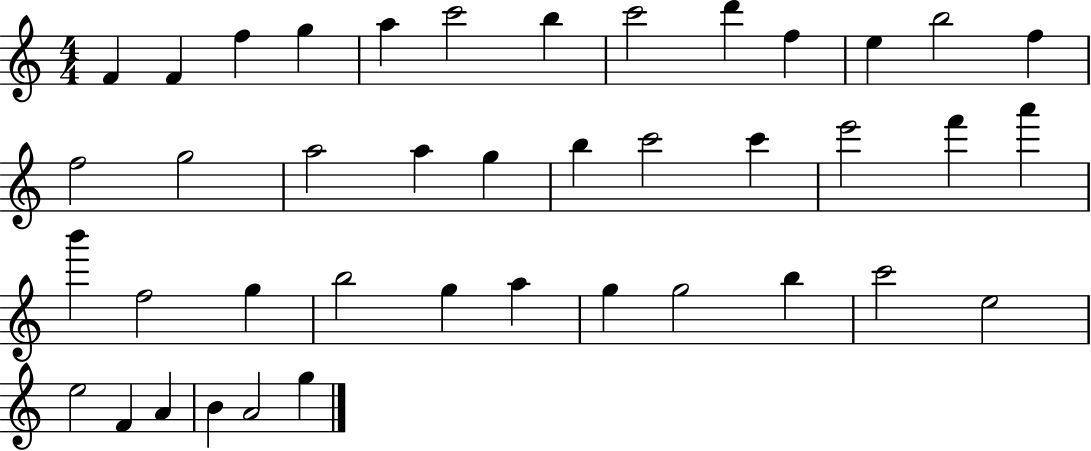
F4/q F4/q F5/q G5/q A5/q C6/h B5/q C6/h D6/q F5/q E5/q B5/h F5/q F5/h G5/h A5/h A5/q G5/q B5/q C6/h C6/q E6/h F6/q A6/q B6/q F5/h G5/q B5/h G5/q A5/q G5/q G5/h B5/q C6/h E5/h E5/h F4/q A4/q B4/q A4/h G5/q